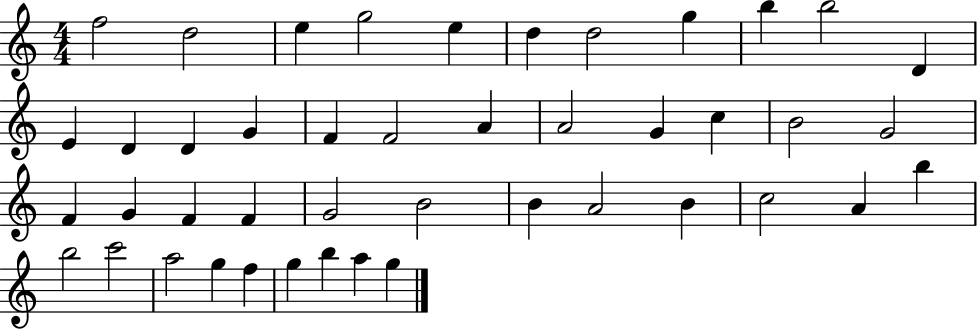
F5/h D5/h E5/q G5/h E5/q D5/q D5/h G5/q B5/q B5/h D4/q E4/q D4/q D4/q G4/q F4/q F4/h A4/q A4/h G4/q C5/q B4/h G4/h F4/q G4/q F4/q F4/q G4/h B4/h B4/q A4/h B4/q C5/h A4/q B5/q B5/h C6/h A5/h G5/q F5/q G5/q B5/q A5/q G5/q